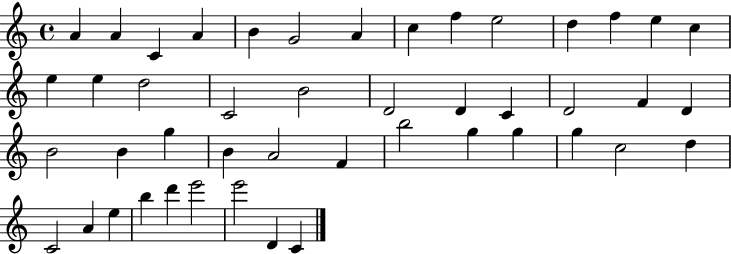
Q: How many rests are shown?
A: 0